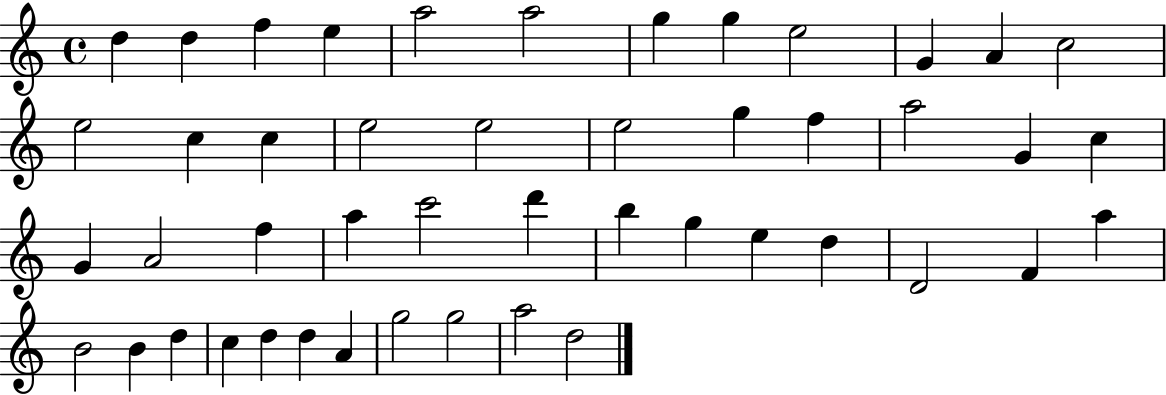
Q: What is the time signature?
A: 4/4